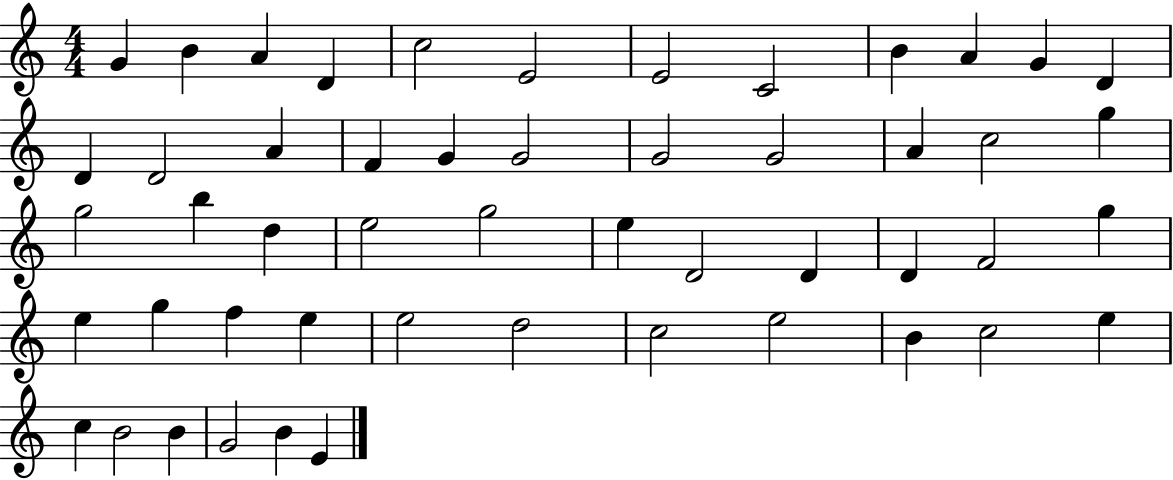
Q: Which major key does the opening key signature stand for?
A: C major